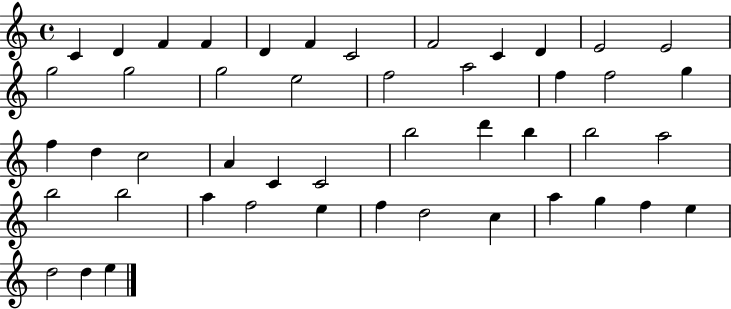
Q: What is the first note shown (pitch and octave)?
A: C4